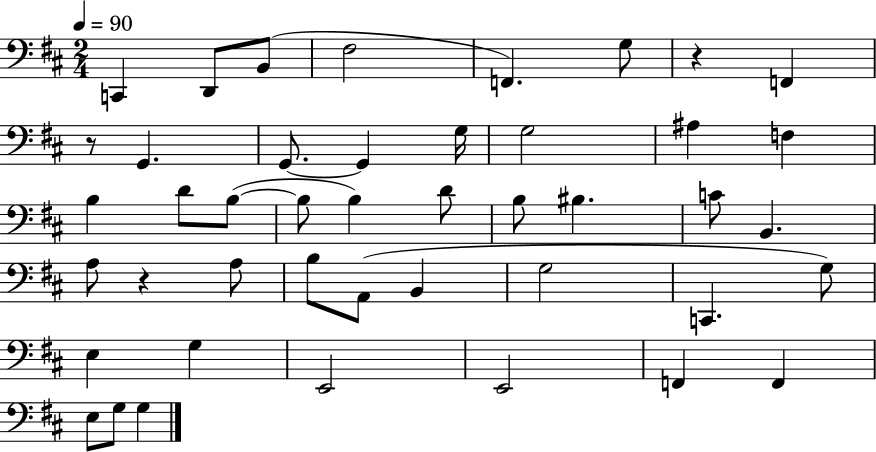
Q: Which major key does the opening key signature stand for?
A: D major